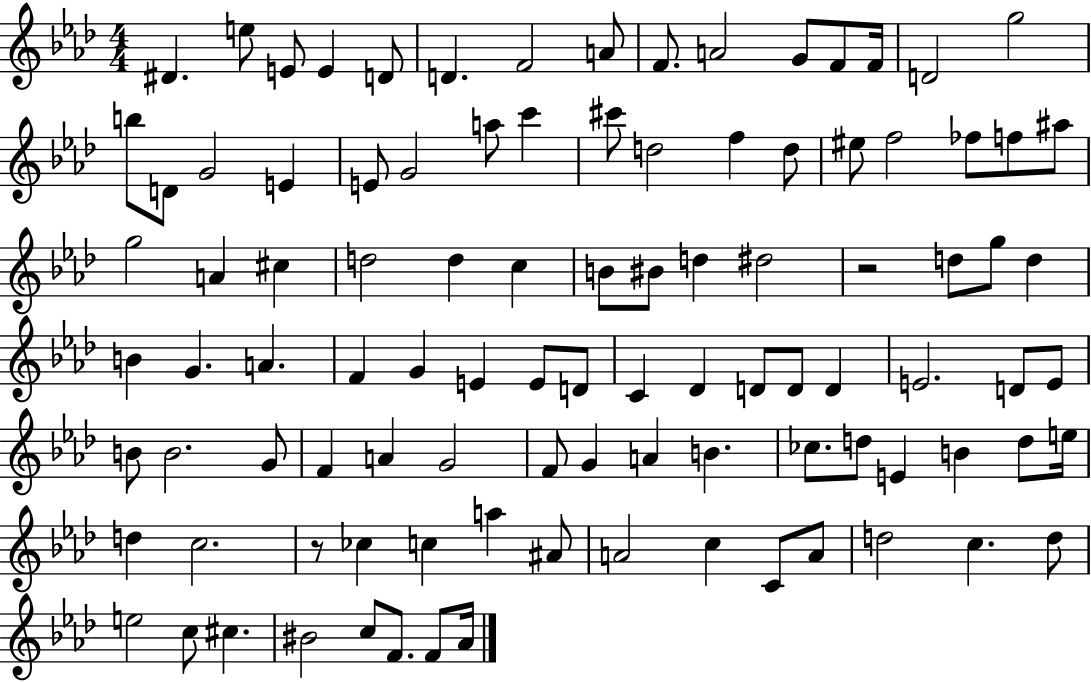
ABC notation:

X:1
T:
M:4/4
L:1/8
K:Ab
^D3 =e =E =E2 =D | =D3 F4 =A | F3/2 =A4 G F F/2 | =D4 g4 |
=b =D G4 =E2 | =E G4 =a c'2 | ^c' =d4 f2 =d | ^e f4 _f =f ^a |
g4 =A2 ^c2 | =d4 =d2 c2 | =B ^B =d2 ^d4 | z4 =d g =d2 |
=B2 G3 =A3 | F2 G2 =E2 =E =D | C2 D2 =D =D =D2 | =E6 =D =E |
=B =B6 G | F2 =A2 G4 | F G2 =A2 =B3 | _c3/2 =d =E2 =B2 =d =e/2 |
=d2 c6 | z _c2 =c2 =a2 ^A | =A4 c2 C =A | =d4 c3 =d |
=e4 c ^c3 | ^B4 c F3/2 F A/2 |]